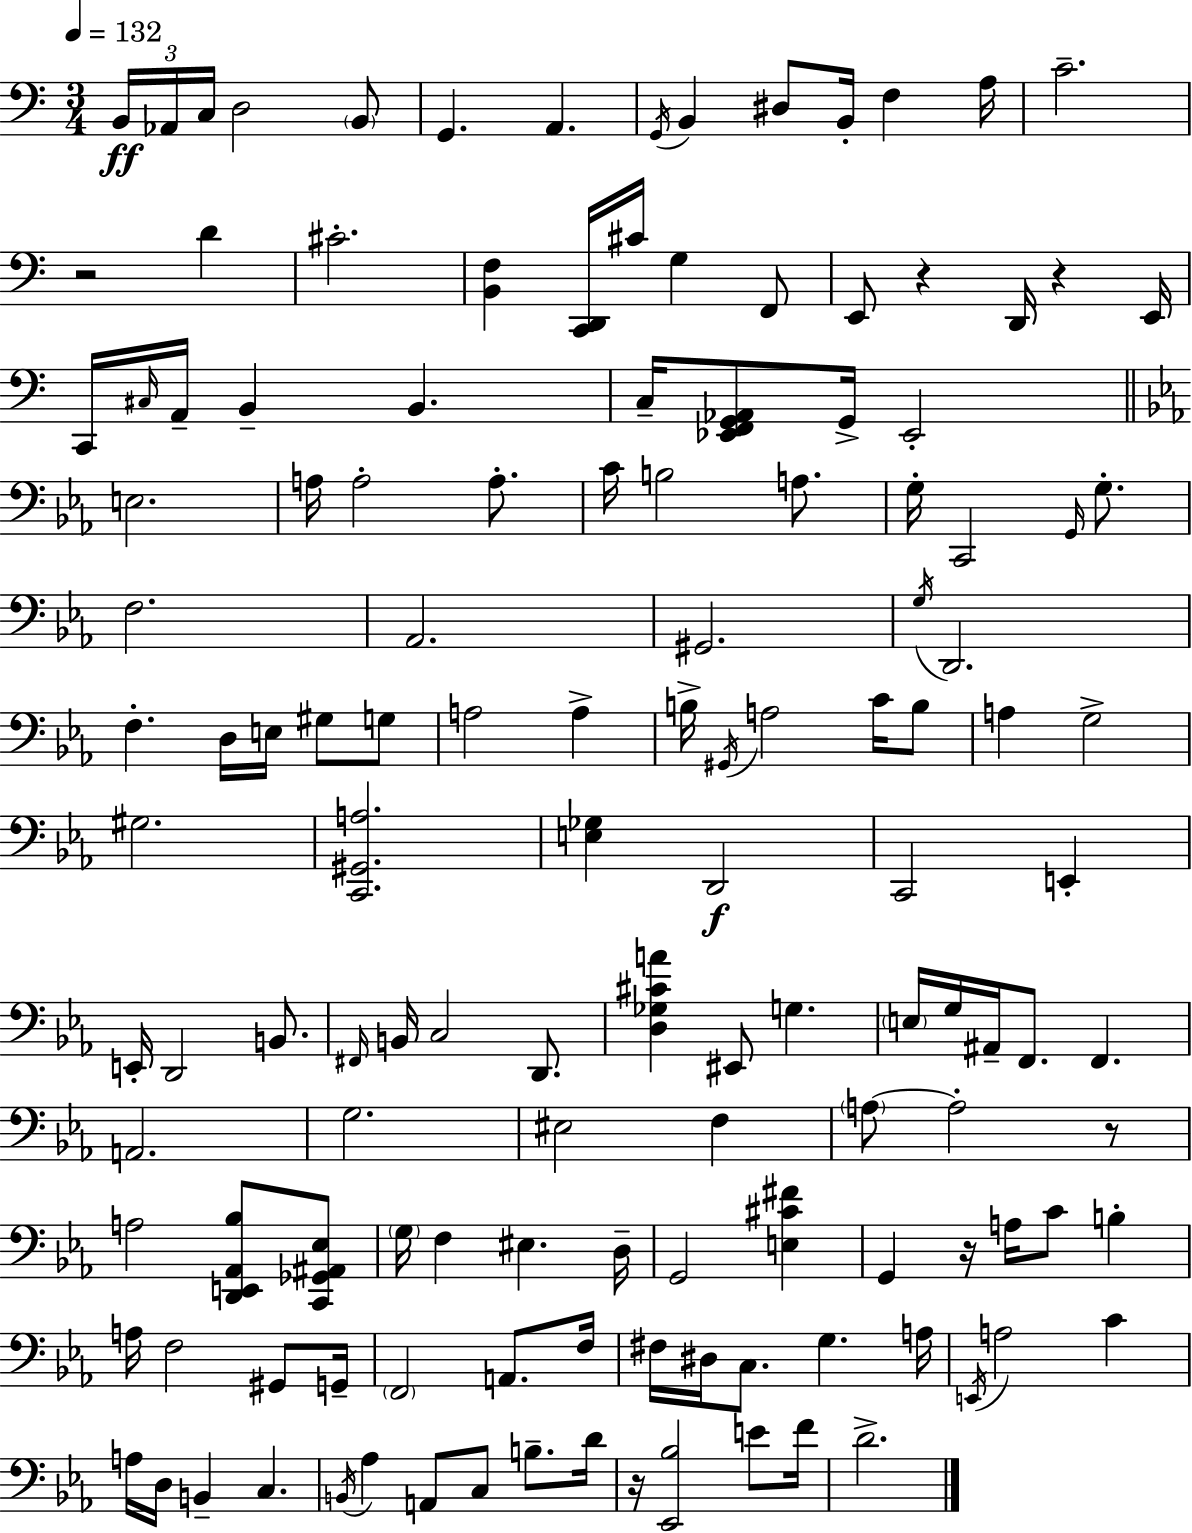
X:1
T:
M:3/4
L:1/8
Q:1/4=132
K:C clef=bass
(3!ff!B,,/2 _A,,/2 C,/2 D,4 B,, | G,,3 A,,3 | {/G,,/2} B,,2 ^D, .B,,/2 F,2 A,/2 | !tenuto!C6 |
z4 D2 | .^C6 | [B,,F,]2 [C,,D,,]/2 ^C/2 G,2 F,, | E,, z2 D,,/2 z2 E,,/2 |
C,,/2 {^C,/2} !tenuto!A,,/2 !tenuto!B,,2 B,,3 | !tenuto!C,/2 [_E,,F,,G,,_A,,] !accent!G,,/2 ._E,,4 ||
K:Cm clef=bass
=E,6 | =A,/2 .=A,4 .=A,3/2 | C/2 =B,4 =A,3/2 | .G,/2 C,,4 {G,,/2} .G,3/2 |
F,6 | A,,6 | ^G,,6 | {/G,/2} D,,6 |
.F,3 D,/2 =E,/2 ^G, =G, | =A,4 !accent!=A,2 | !accent!=B,/2 {/^G,,/2} =A,4 C/2 =B, | =A,2 !accent!G,4 |
^G,6 | [C,,^G,,=A,]6 | [=E,_G,]2 !f!D,,4 | C,,4 .=E,,2 |
.=E,,/2 D,,4 =B,,3/2 | {^F,,/2} =B,,/2 C,4 D,,3/2 | [D,_G,^C=A]2 ^E,, =G,3 | =E,/2 G,/2 !tenuto!^A,,/2 F,,3/2 F,,3 |
=A,,6 | G,6 | ^E,4 F,2 | =A,- .=A,4 z |
=A,4 [D,,=E,,_A,,B,] [C,,_G,,^A,,_E,] | G,/2 F,2 ^E,3 !tenuto!D,/2 | G,,4 [=E,^C^F]2 | G,,2 z/2 =A,/2 C .=B,2 |
=A,/2 F,4 ^G,, !tenuto!=G,,/2 | F,,4 =A,,3/2 F,/2 | ^F,/2 ^D,/2 C,3/2 G,3 =A,/2 | {/=E,,/2} =A,4 C2 |
=A,/2 D,/2 !tenuto!=B,,2 C,3 | {/=B,,/2} A,2 =A,, C, !tenuto!=B,3/2 D/2 | z/2 [E,,B,]4 =E F/2 | !accent!D6 |]